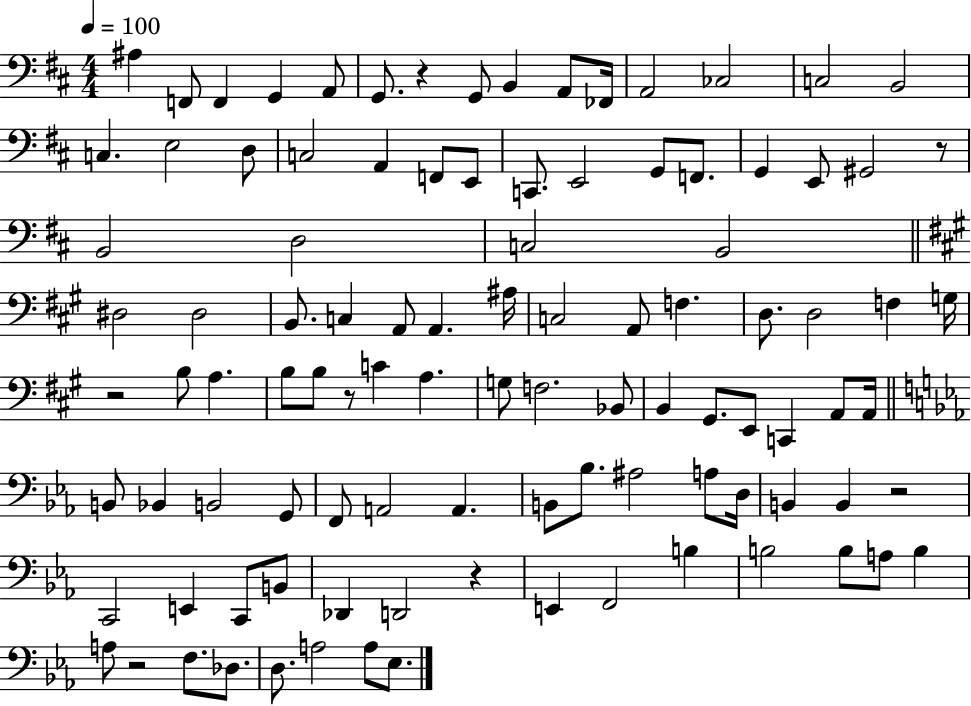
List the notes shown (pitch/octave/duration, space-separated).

A#3/q F2/e F2/q G2/q A2/e G2/e. R/q G2/e B2/q A2/e Fb2/s A2/h Cb3/h C3/h B2/h C3/q. E3/h D3/e C3/h A2/q F2/e E2/e C2/e. E2/h G2/e F2/e. G2/q E2/e G#2/h R/e B2/h D3/h C3/h B2/h D#3/h D#3/h B2/e. C3/q A2/e A2/q. A#3/s C3/h A2/e F3/q. D3/e. D3/h F3/q G3/s R/h B3/e A3/q. B3/e B3/e R/e C4/q A3/q. G3/e F3/h. Bb2/e B2/q G#2/e. E2/e C2/q A2/e A2/s B2/e Bb2/q B2/h G2/e F2/e A2/h A2/q. B2/e Bb3/e. A#3/h A3/e D3/s B2/q B2/q R/h C2/h E2/q C2/e B2/e Db2/q D2/h R/q E2/q F2/h B3/q B3/h B3/e A3/e B3/q A3/e R/h F3/e. Db3/e. D3/e. A3/h A3/e Eb3/e.